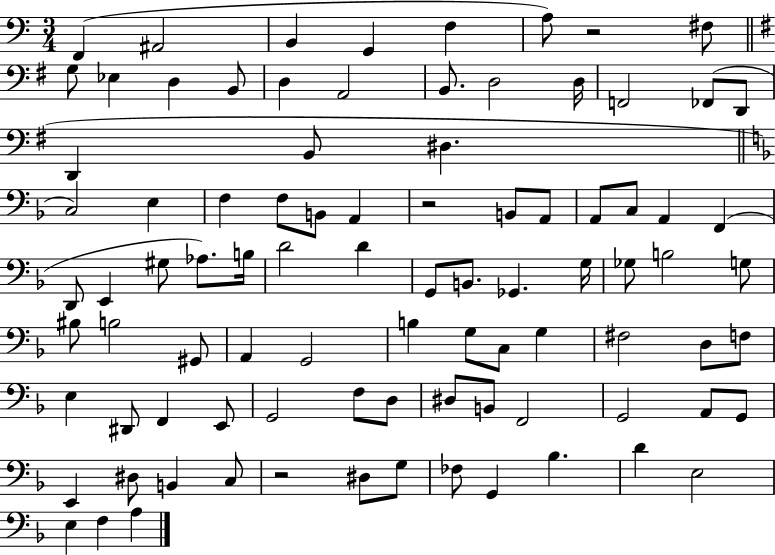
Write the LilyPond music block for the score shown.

{
  \clef bass
  \numericTimeSignature
  \time 3/4
  \key c \major
  f,4( ais,2 | b,4 g,4 f4 | a8) r2 fis8 | \bar "||" \break \key g \major g8 ees4 d4 b,8 | d4 a,2 | b,8. d2 d16 | f,2 fes,8( d,8 | \break d,4 b,8 dis4. | \bar "||" \break \key f \major c2) e4 | f4 f8 b,8 a,4 | r2 b,8 a,8 | a,8 c8 a,4 f,4( | \break d,8 e,4 gis8 aes8.) b16 | d'2 d'4 | g,8 b,8. ges,4. g16 | ges8 b2 g8 | \break bis8 b2 gis,8 | a,4 g,2 | b4 g8 c8 g4 | fis2 d8 f8 | \break e4 dis,8 f,4 e,8 | g,2 f8 d8 | dis8 b,8 f,2 | g,2 a,8 g,8 | \break e,4 dis8 b,4 c8 | r2 dis8 g8 | fes8 g,4 bes4. | d'4 e2 | \break e4 f4 a4 | \bar "|."
}